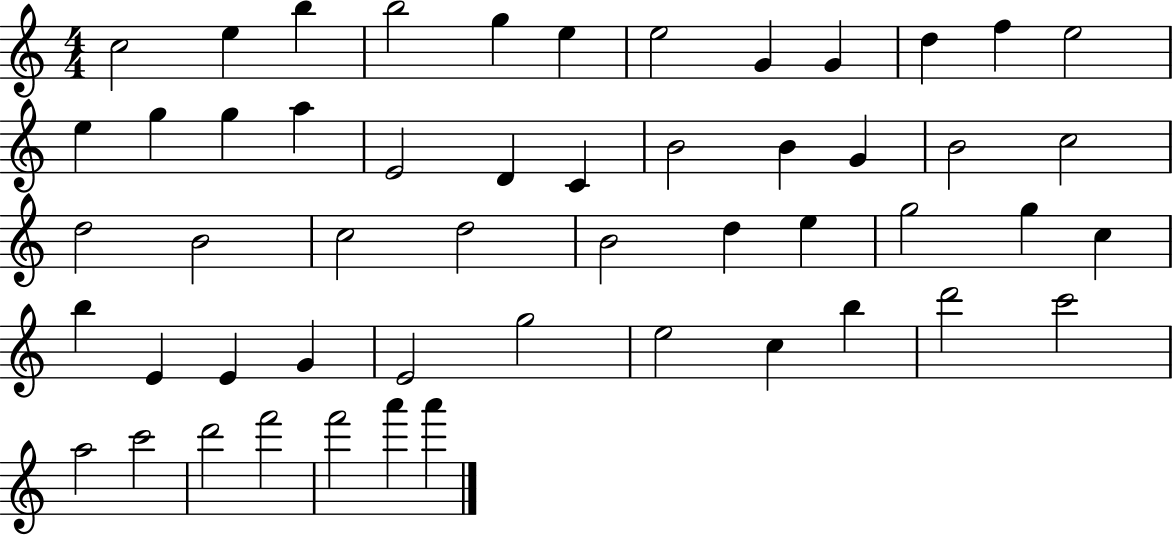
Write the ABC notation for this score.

X:1
T:
M:4/4
L:1/8
K:C
c4 e2 b2 | b4 g2 e2 | e4 G2 G2 | d2 f2 e4 |
e2 g2 g2 a2 | E4 D2 C2 | B4 B2 G2 | B4 c4 |
d4 B4 | c4 d4 | B4 d2 e2 | g4 g2 c2 |
b2 E2 E2 G2 | E4 g4 | e4 c2 b2 | d'4 c'4 |
a4 c'4 | d'4 f'4 | f'4 a'2 a'2 |]